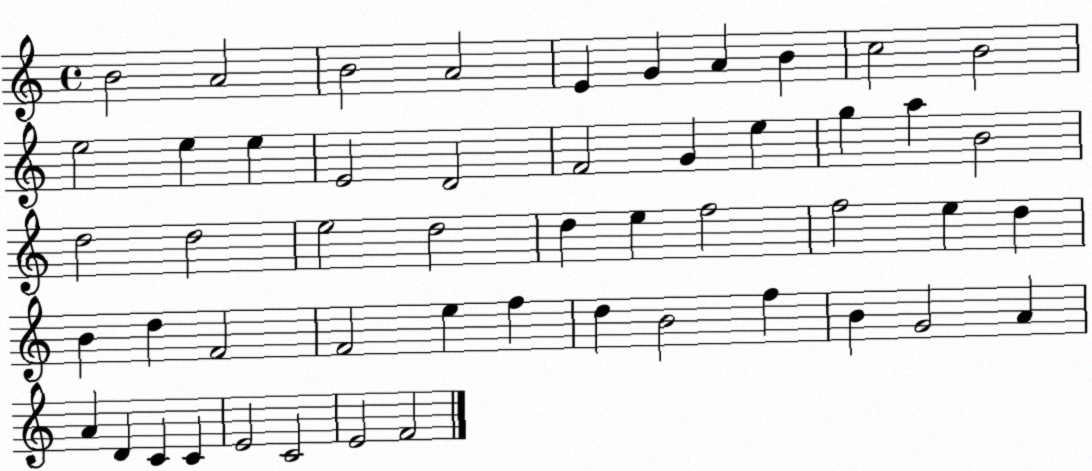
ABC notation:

X:1
T:
M:C
L:1/8
K:C
B4 A4 | B4 A4 | E2 G2 A2 B2 | c4 B4 |
e4 e2 e2 | E4 D4 | F4 G2 e2 | g2 a2 B4 |
d4 d4 | e4 d4 | d2 e2 f4 | f4 e2 d2 |
B2 d2 F4 | F4 e2 f2 | d2 B4 f2 | B2 G4 A2 |
A2 D2 C2 C2 | E4 C4 | E4 F4 |]